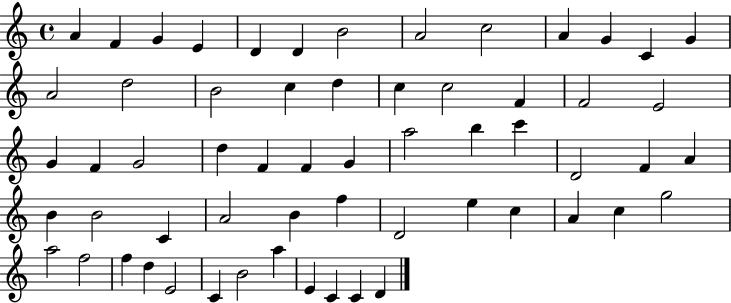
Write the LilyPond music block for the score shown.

{
  \clef treble
  \time 4/4
  \defaultTimeSignature
  \key c \major
  a'4 f'4 g'4 e'4 | d'4 d'4 b'2 | a'2 c''2 | a'4 g'4 c'4 g'4 | \break a'2 d''2 | b'2 c''4 d''4 | c''4 c''2 f'4 | f'2 e'2 | \break g'4 f'4 g'2 | d''4 f'4 f'4 g'4 | a''2 b''4 c'''4 | d'2 f'4 a'4 | \break b'4 b'2 c'4 | a'2 b'4 f''4 | d'2 e''4 c''4 | a'4 c''4 g''2 | \break a''2 f''2 | f''4 d''4 e'2 | c'4 b'2 a''4 | e'4 c'4 c'4 d'4 | \break \bar "|."
}